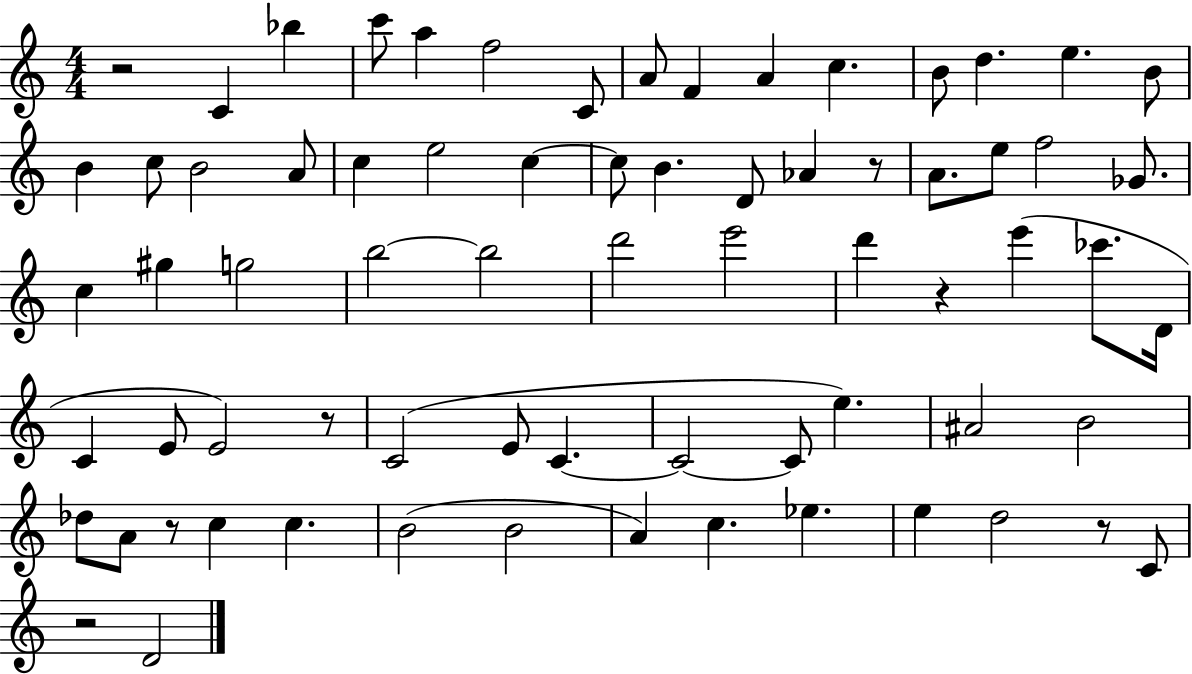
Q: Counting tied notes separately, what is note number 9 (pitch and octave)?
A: A4